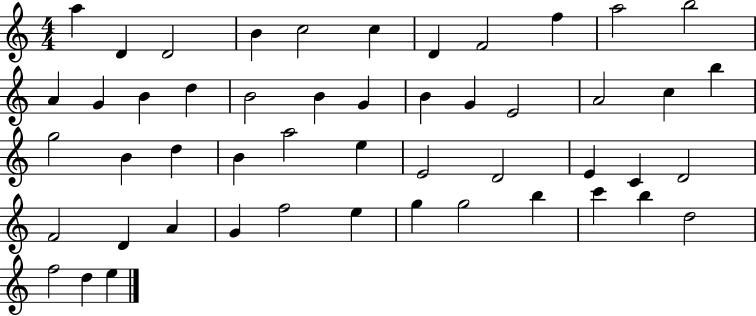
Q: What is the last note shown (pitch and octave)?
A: E5